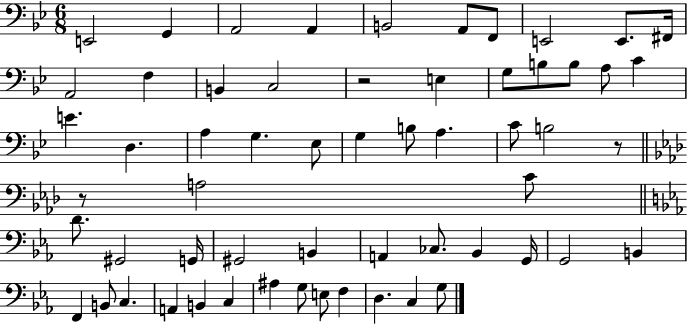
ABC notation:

X:1
T:
M:6/8
L:1/8
K:Bb clef=bass
=E,,4 G,,2 | A,,4 A,,2 | =B,,4 A,, F,, | =E,,4 =E,,3/2 ^F,,/2 |
A,,4 F,2 | =B,,2 C,4 | z4 =E,2 | G, =B, =B, A, C2 |
=E3 D,3 | A,2 G,3 E, | G,2 =B, A,3 | C =B,4 z ||
K:Fm clef=bass
z =A,4 C ||
K:Cm clef=bass
D3/2 ^G,,4 =G,,/2 | ^G,,4 =B,,2 | =A,,2 _C,3/2 B,,2 G,,/2 | G,,4 =B,,2 |
F,,2 =B,, C,3 | =A,,2 =B,,2 C,2 | ^A,2 G, =E, F,2 | D,3 C,2 G, |]